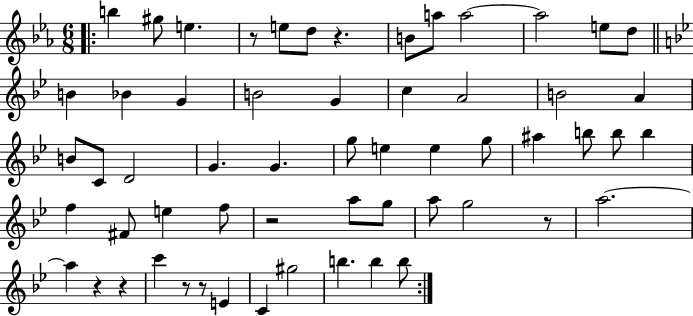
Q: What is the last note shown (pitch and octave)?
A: B5